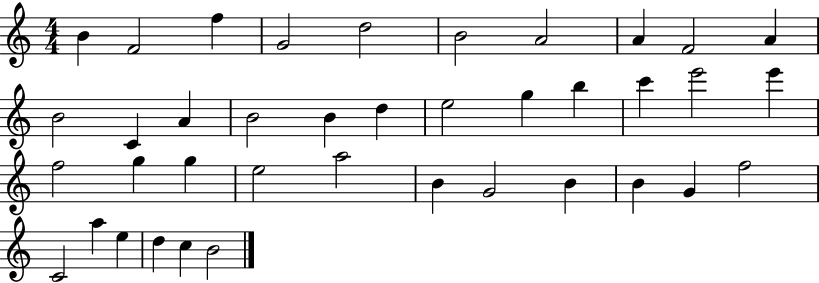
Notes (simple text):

B4/q F4/h F5/q G4/h D5/h B4/h A4/h A4/q F4/h A4/q B4/h C4/q A4/q B4/h B4/q D5/q E5/h G5/q B5/q C6/q E6/h E6/q F5/h G5/q G5/q E5/h A5/h B4/q G4/h B4/q B4/q G4/q F5/h C4/h A5/q E5/q D5/q C5/q B4/h